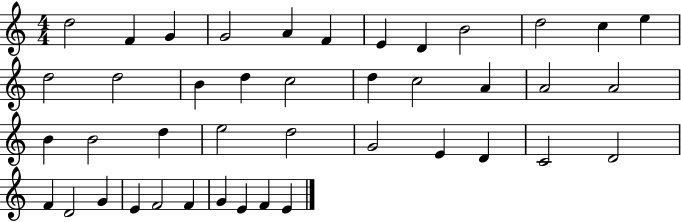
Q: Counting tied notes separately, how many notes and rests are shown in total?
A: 42